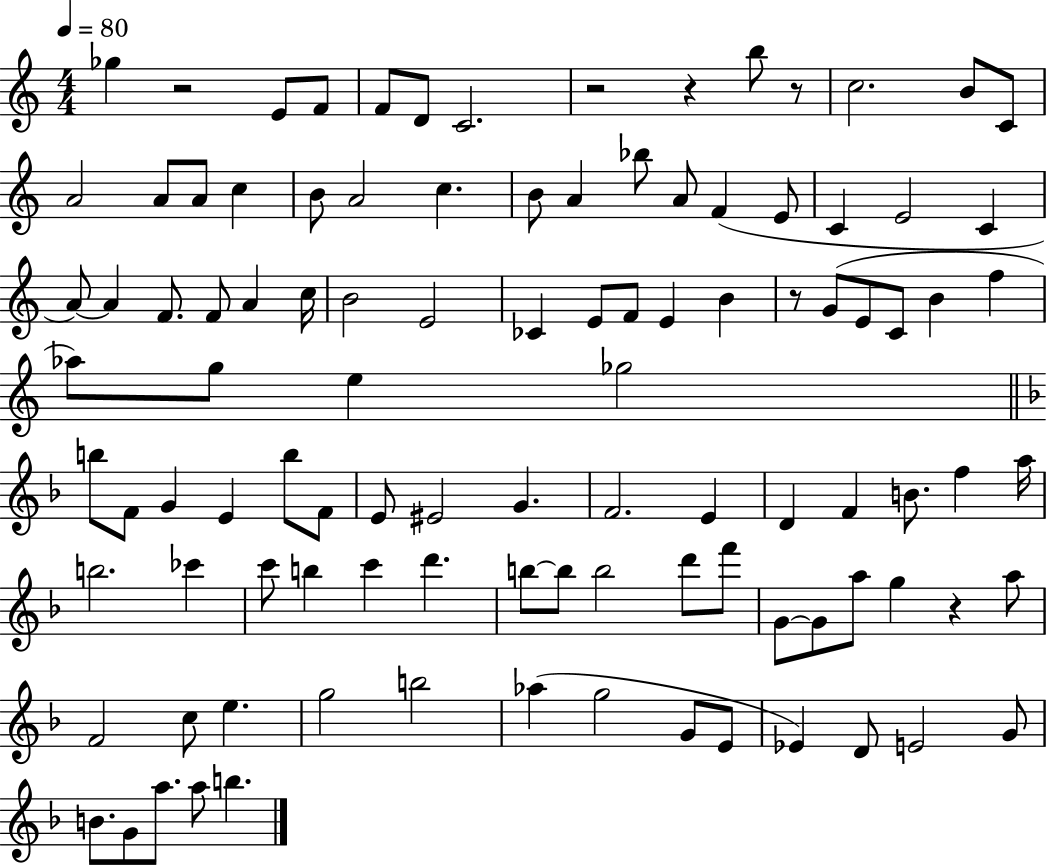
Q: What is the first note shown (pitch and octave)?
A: Gb5